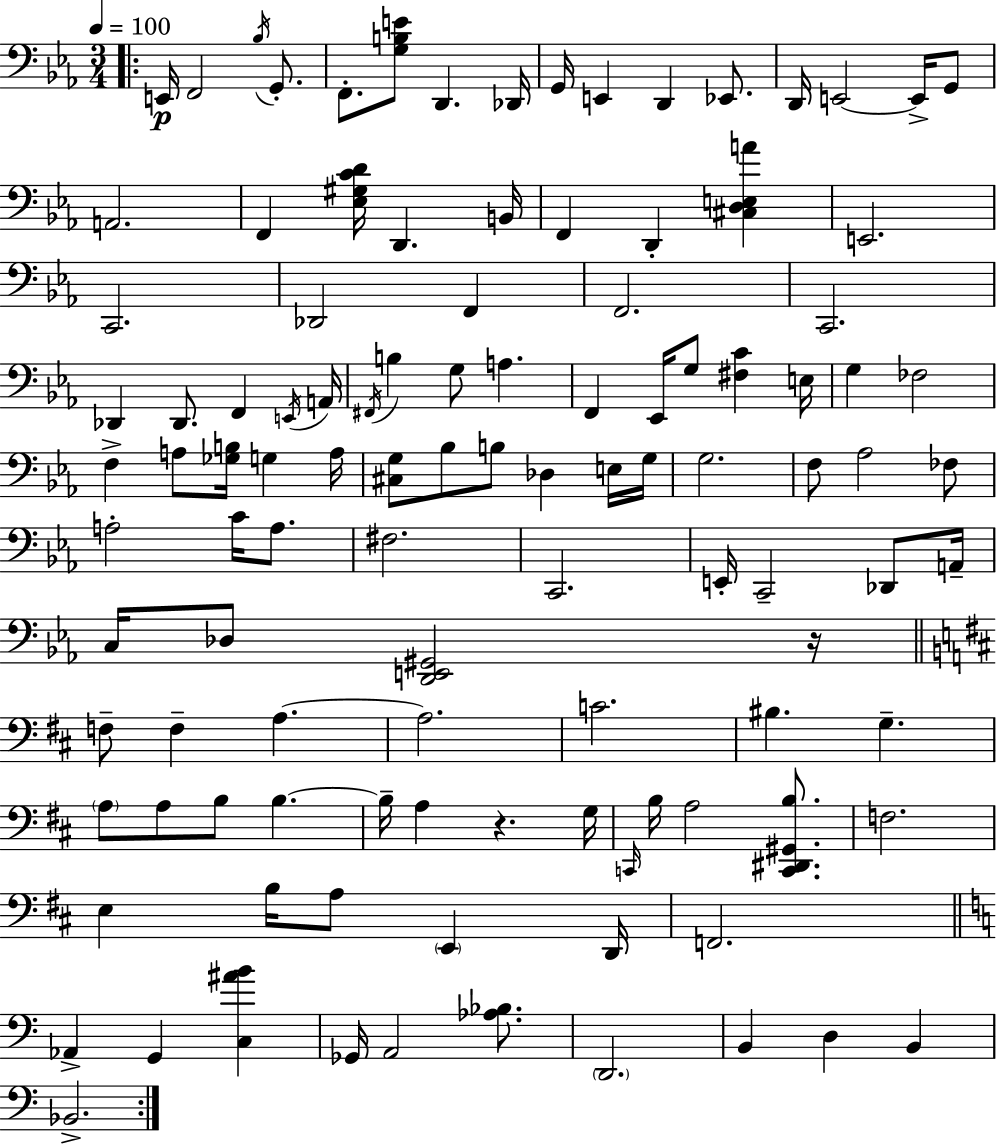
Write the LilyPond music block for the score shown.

{
  \clef bass
  \numericTimeSignature
  \time 3/4
  \key ees \major
  \tempo 4 = 100
  \repeat volta 2 { \bar ".|:" e,16\p f,2 \acciaccatura { bes16 } g,8.-. | f,8.-. <g b e'>8 d,4. des,16 | g,16 e,4 d,4 ees,8. | d,16 e,2~ e,16-> g,8 | \break a,2. | f,4 <ees gis c' d'>16 d,4. b,16 | f,4 d,4-. <cis d e a'>4 | e,2. | \break c,2. | des,2 f,4 | f,2. | c,2. | \break des,4 des,8. f,4 \acciaccatura { e,16 } a,16 | \acciaccatura { fis,16 } b4 g8 a4. | f,4 ees,16 g8 <fis c'>4 e16 | g4 fes2 | \break f4-> a8 <ges b>16 g4 a16 | <cis g>8 bes8 b8 des4 e16 g16 | g2. | f8 aes2 fes8 | \break a2-. c'16 a8. | fis2. | c,2. | e,16-. c,2-- des,8 a,16-- | \break c16 des8 <d, e, gis,>2 r16 | \bar "||" \break \key b \minor f8-- f4-- a4.~ | a2. | c'2. | bis4. g4.-- | \break \parenthesize a8 a8 b8 b4.~ | b16-- a4 r4. g16 | \grace { c,16 } b16 a2 <c, dis, gis, b>8. | f2. | \break e4 b16 a8 \parenthesize e,4 d,16 | f,2. | \bar "||" \break \key c \major aes,4-> g,4 <c ais' b'>4 | ges,16 a,2 <aes bes>8. | \parenthesize d,2. | b,4 d4 b,4 | \break bes,2.-> | }
}